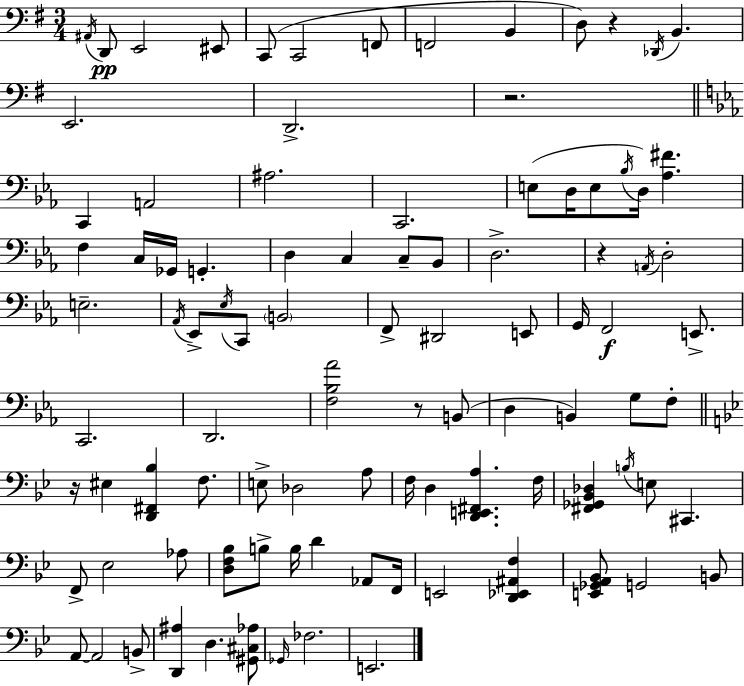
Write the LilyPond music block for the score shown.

{
  \clef bass
  \numericTimeSignature
  \time 3/4
  \key g \major
  \acciaccatura { ais,16 }\pp d,8 e,2 eis,8 | c,8( c,2 f,8 | f,2 b,4 | d8) r4 \acciaccatura { des,16 } b,4. | \break e,2. | d,2.-> | r2. | \bar "||" \break \key ees \major c,4 a,2 | ais2. | c,2. | e8( d16 e8 \acciaccatura { bes16 } d16) <aes fis'>4. | \break f4 c16 ges,16 g,4.-. | d4 c4 c8-- bes,8 | d2.-> | r4 \acciaccatura { a,16 } d2-. | \break e2.-- | \acciaccatura { aes,16 } ees,8-> \acciaccatura { ees16 } c,8 \parenthesize b,2 | f,8-> dis,2 e,8 | g,16 f,2\f e,8.-> | \break c,2. | d,2. | <f bes aes'>2 r8 b,8( | d4 b,4) g8 f8-. | \break \bar "||" \break \key bes \major r16 eis4 <d, fis, bes>4 f8. | e8-> des2 a8 | f16 d4 <d, e, fis, a>4. f16 | <fis, ges, bes, des>4 \acciaccatura { b16 } e8 cis,4. | \break f,8-> ees2 aes8 | <d f bes>8 b8-> b16 d'4 aes,8 f,16 | e,2 <d, ees, ais, f>4 | <e, ges, a, bes,>8 g,2 b,8 | \break a,8~ a,2 b,8-> | <d, ais>4 d4. <gis, cis aes>8 | \grace { ges,16 } fes2. | e,2. | \break \bar "|."
}